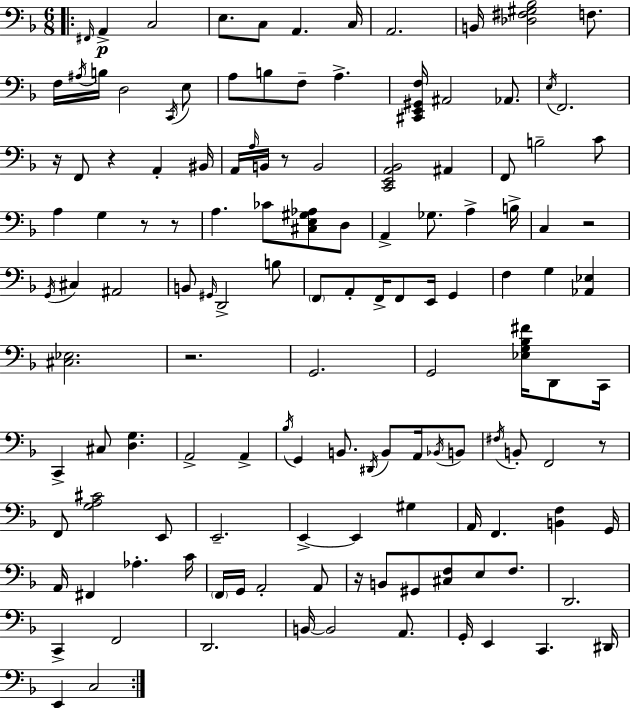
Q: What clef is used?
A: bass